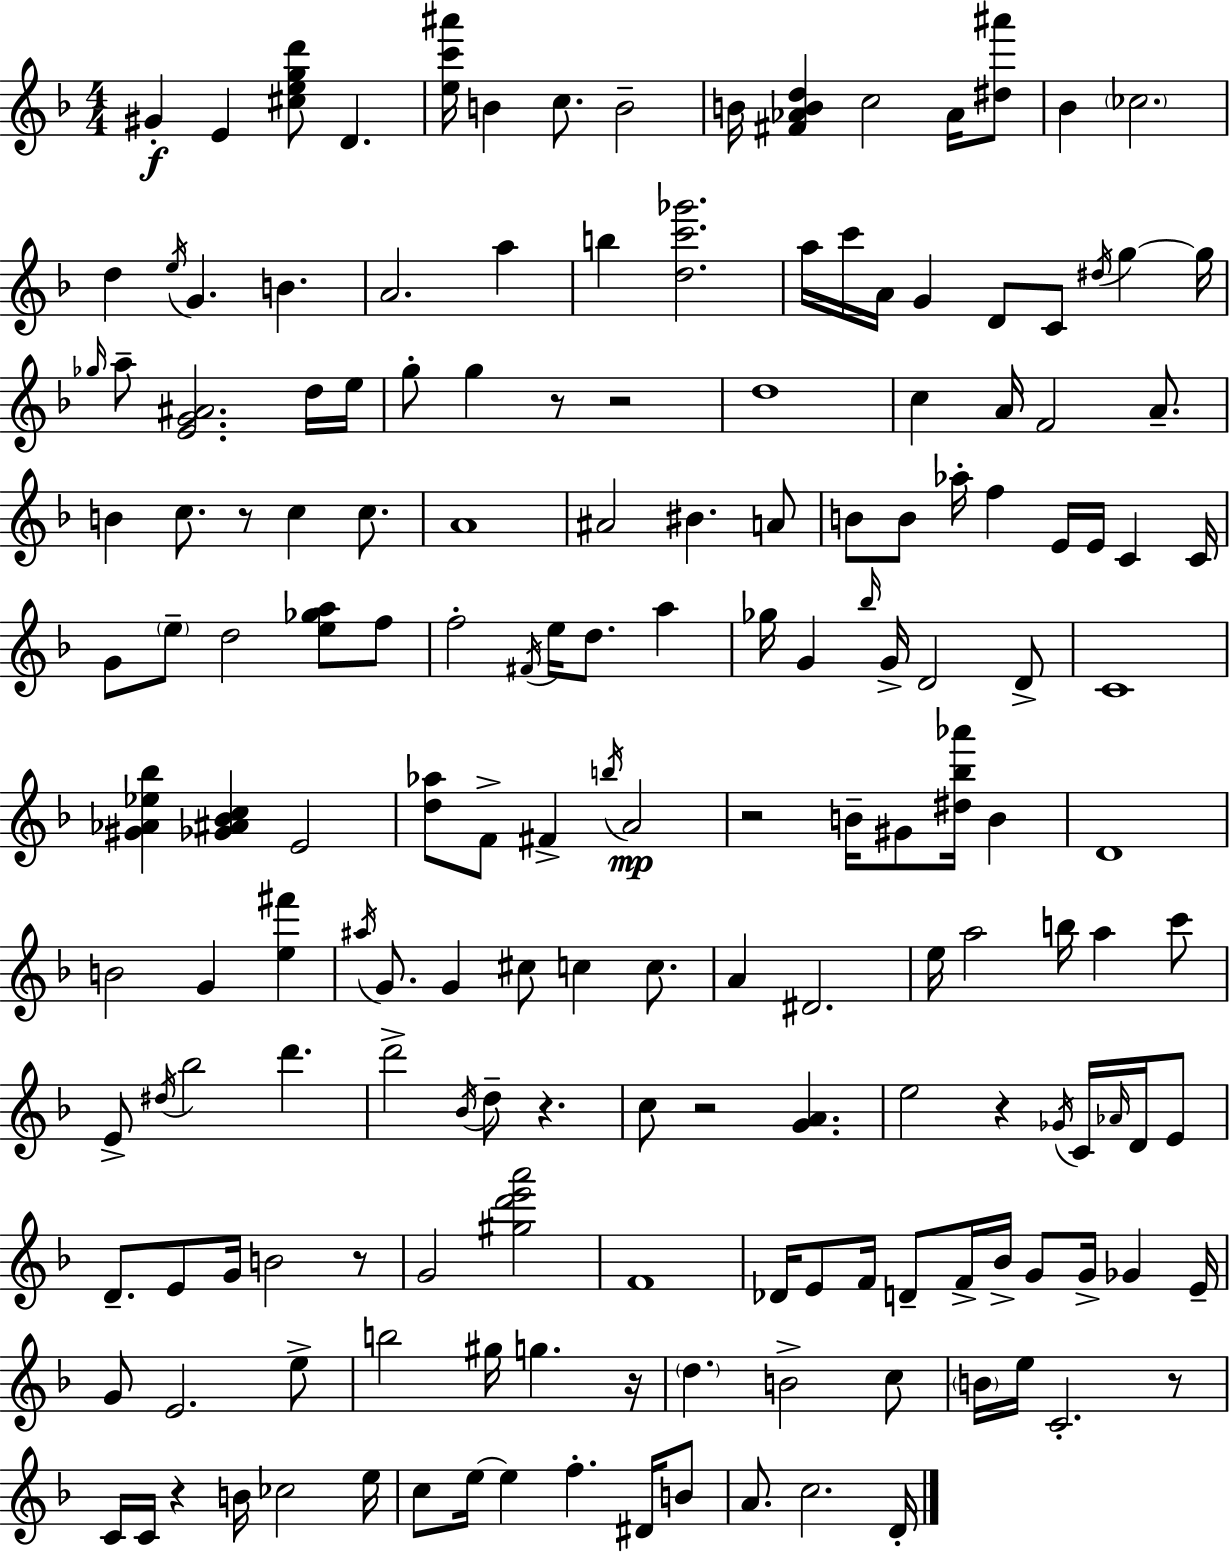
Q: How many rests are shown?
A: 11